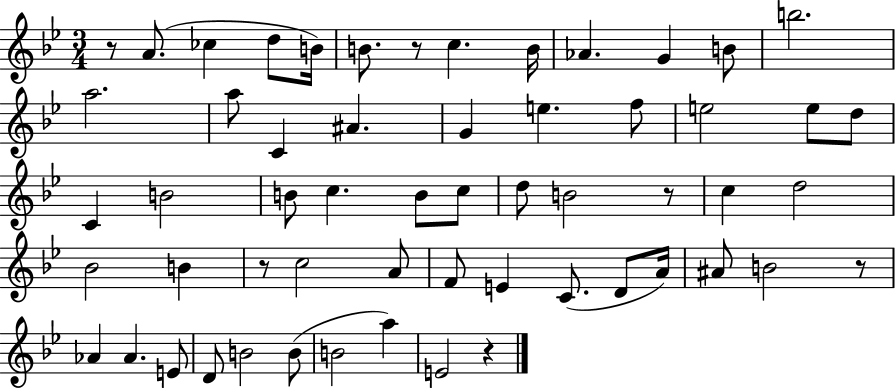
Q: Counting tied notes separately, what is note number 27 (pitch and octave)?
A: C5